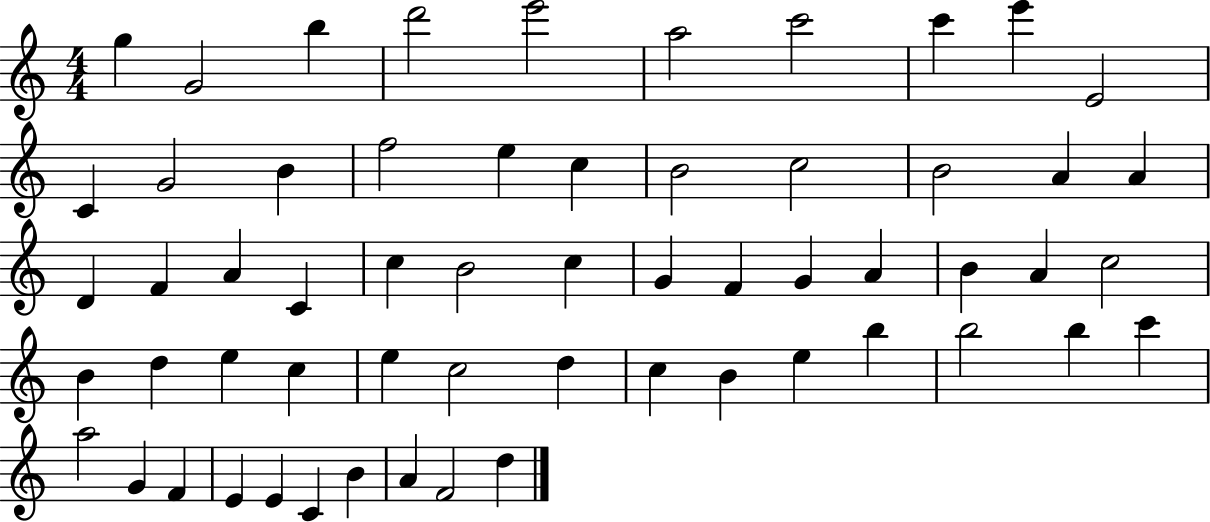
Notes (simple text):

G5/q G4/h B5/q D6/h E6/h A5/h C6/h C6/q E6/q E4/h C4/q G4/h B4/q F5/h E5/q C5/q B4/h C5/h B4/h A4/q A4/q D4/q F4/q A4/q C4/q C5/q B4/h C5/q G4/q F4/q G4/q A4/q B4/q A4/q C5/h B4/q D5/q E5/q C5/q E5/q C5/h D5/q C5/q B4/q E5/q B5/q B5/h B5/q C6/q A5/h G4/q F4/q E4/q E4/q C4/q B4/q A4/q F4/h D5/q